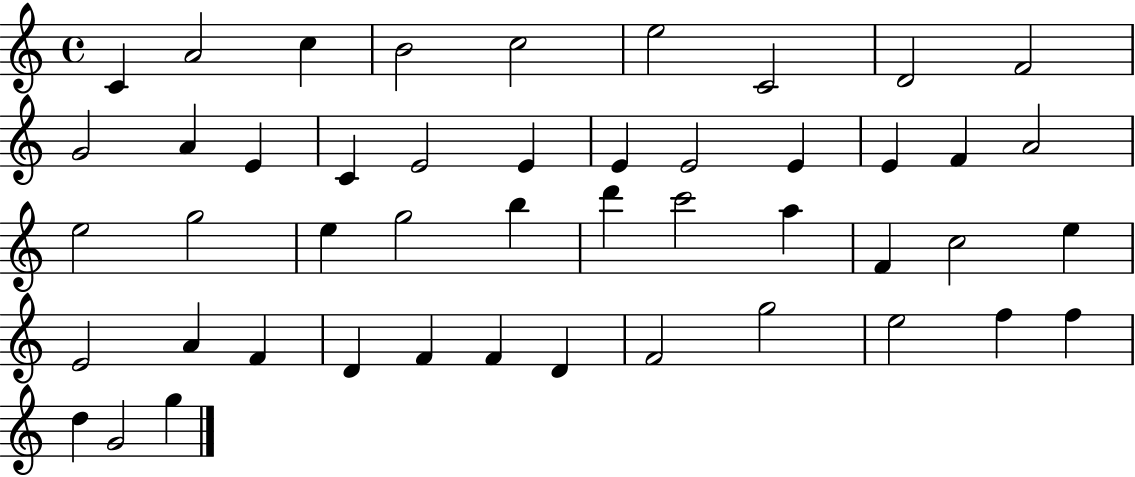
X:1
T:
M:C
L:1/8
K:C
C2 A4 c2 | B4 c4 | e4 C4 | D4 F4 |
G4 A2 E2 | C2 E4 E2 | E2 E4 E2 | E2 F2 A4 |
e4 g4 | e2 g4 b2 | d'2 c'4 a2 | F2 c4 e2 |
E4 A2 F2 | D2 F2 F2 D2 | F4 g4 | e4 f2 f2 |
d2 G4 g2 |]